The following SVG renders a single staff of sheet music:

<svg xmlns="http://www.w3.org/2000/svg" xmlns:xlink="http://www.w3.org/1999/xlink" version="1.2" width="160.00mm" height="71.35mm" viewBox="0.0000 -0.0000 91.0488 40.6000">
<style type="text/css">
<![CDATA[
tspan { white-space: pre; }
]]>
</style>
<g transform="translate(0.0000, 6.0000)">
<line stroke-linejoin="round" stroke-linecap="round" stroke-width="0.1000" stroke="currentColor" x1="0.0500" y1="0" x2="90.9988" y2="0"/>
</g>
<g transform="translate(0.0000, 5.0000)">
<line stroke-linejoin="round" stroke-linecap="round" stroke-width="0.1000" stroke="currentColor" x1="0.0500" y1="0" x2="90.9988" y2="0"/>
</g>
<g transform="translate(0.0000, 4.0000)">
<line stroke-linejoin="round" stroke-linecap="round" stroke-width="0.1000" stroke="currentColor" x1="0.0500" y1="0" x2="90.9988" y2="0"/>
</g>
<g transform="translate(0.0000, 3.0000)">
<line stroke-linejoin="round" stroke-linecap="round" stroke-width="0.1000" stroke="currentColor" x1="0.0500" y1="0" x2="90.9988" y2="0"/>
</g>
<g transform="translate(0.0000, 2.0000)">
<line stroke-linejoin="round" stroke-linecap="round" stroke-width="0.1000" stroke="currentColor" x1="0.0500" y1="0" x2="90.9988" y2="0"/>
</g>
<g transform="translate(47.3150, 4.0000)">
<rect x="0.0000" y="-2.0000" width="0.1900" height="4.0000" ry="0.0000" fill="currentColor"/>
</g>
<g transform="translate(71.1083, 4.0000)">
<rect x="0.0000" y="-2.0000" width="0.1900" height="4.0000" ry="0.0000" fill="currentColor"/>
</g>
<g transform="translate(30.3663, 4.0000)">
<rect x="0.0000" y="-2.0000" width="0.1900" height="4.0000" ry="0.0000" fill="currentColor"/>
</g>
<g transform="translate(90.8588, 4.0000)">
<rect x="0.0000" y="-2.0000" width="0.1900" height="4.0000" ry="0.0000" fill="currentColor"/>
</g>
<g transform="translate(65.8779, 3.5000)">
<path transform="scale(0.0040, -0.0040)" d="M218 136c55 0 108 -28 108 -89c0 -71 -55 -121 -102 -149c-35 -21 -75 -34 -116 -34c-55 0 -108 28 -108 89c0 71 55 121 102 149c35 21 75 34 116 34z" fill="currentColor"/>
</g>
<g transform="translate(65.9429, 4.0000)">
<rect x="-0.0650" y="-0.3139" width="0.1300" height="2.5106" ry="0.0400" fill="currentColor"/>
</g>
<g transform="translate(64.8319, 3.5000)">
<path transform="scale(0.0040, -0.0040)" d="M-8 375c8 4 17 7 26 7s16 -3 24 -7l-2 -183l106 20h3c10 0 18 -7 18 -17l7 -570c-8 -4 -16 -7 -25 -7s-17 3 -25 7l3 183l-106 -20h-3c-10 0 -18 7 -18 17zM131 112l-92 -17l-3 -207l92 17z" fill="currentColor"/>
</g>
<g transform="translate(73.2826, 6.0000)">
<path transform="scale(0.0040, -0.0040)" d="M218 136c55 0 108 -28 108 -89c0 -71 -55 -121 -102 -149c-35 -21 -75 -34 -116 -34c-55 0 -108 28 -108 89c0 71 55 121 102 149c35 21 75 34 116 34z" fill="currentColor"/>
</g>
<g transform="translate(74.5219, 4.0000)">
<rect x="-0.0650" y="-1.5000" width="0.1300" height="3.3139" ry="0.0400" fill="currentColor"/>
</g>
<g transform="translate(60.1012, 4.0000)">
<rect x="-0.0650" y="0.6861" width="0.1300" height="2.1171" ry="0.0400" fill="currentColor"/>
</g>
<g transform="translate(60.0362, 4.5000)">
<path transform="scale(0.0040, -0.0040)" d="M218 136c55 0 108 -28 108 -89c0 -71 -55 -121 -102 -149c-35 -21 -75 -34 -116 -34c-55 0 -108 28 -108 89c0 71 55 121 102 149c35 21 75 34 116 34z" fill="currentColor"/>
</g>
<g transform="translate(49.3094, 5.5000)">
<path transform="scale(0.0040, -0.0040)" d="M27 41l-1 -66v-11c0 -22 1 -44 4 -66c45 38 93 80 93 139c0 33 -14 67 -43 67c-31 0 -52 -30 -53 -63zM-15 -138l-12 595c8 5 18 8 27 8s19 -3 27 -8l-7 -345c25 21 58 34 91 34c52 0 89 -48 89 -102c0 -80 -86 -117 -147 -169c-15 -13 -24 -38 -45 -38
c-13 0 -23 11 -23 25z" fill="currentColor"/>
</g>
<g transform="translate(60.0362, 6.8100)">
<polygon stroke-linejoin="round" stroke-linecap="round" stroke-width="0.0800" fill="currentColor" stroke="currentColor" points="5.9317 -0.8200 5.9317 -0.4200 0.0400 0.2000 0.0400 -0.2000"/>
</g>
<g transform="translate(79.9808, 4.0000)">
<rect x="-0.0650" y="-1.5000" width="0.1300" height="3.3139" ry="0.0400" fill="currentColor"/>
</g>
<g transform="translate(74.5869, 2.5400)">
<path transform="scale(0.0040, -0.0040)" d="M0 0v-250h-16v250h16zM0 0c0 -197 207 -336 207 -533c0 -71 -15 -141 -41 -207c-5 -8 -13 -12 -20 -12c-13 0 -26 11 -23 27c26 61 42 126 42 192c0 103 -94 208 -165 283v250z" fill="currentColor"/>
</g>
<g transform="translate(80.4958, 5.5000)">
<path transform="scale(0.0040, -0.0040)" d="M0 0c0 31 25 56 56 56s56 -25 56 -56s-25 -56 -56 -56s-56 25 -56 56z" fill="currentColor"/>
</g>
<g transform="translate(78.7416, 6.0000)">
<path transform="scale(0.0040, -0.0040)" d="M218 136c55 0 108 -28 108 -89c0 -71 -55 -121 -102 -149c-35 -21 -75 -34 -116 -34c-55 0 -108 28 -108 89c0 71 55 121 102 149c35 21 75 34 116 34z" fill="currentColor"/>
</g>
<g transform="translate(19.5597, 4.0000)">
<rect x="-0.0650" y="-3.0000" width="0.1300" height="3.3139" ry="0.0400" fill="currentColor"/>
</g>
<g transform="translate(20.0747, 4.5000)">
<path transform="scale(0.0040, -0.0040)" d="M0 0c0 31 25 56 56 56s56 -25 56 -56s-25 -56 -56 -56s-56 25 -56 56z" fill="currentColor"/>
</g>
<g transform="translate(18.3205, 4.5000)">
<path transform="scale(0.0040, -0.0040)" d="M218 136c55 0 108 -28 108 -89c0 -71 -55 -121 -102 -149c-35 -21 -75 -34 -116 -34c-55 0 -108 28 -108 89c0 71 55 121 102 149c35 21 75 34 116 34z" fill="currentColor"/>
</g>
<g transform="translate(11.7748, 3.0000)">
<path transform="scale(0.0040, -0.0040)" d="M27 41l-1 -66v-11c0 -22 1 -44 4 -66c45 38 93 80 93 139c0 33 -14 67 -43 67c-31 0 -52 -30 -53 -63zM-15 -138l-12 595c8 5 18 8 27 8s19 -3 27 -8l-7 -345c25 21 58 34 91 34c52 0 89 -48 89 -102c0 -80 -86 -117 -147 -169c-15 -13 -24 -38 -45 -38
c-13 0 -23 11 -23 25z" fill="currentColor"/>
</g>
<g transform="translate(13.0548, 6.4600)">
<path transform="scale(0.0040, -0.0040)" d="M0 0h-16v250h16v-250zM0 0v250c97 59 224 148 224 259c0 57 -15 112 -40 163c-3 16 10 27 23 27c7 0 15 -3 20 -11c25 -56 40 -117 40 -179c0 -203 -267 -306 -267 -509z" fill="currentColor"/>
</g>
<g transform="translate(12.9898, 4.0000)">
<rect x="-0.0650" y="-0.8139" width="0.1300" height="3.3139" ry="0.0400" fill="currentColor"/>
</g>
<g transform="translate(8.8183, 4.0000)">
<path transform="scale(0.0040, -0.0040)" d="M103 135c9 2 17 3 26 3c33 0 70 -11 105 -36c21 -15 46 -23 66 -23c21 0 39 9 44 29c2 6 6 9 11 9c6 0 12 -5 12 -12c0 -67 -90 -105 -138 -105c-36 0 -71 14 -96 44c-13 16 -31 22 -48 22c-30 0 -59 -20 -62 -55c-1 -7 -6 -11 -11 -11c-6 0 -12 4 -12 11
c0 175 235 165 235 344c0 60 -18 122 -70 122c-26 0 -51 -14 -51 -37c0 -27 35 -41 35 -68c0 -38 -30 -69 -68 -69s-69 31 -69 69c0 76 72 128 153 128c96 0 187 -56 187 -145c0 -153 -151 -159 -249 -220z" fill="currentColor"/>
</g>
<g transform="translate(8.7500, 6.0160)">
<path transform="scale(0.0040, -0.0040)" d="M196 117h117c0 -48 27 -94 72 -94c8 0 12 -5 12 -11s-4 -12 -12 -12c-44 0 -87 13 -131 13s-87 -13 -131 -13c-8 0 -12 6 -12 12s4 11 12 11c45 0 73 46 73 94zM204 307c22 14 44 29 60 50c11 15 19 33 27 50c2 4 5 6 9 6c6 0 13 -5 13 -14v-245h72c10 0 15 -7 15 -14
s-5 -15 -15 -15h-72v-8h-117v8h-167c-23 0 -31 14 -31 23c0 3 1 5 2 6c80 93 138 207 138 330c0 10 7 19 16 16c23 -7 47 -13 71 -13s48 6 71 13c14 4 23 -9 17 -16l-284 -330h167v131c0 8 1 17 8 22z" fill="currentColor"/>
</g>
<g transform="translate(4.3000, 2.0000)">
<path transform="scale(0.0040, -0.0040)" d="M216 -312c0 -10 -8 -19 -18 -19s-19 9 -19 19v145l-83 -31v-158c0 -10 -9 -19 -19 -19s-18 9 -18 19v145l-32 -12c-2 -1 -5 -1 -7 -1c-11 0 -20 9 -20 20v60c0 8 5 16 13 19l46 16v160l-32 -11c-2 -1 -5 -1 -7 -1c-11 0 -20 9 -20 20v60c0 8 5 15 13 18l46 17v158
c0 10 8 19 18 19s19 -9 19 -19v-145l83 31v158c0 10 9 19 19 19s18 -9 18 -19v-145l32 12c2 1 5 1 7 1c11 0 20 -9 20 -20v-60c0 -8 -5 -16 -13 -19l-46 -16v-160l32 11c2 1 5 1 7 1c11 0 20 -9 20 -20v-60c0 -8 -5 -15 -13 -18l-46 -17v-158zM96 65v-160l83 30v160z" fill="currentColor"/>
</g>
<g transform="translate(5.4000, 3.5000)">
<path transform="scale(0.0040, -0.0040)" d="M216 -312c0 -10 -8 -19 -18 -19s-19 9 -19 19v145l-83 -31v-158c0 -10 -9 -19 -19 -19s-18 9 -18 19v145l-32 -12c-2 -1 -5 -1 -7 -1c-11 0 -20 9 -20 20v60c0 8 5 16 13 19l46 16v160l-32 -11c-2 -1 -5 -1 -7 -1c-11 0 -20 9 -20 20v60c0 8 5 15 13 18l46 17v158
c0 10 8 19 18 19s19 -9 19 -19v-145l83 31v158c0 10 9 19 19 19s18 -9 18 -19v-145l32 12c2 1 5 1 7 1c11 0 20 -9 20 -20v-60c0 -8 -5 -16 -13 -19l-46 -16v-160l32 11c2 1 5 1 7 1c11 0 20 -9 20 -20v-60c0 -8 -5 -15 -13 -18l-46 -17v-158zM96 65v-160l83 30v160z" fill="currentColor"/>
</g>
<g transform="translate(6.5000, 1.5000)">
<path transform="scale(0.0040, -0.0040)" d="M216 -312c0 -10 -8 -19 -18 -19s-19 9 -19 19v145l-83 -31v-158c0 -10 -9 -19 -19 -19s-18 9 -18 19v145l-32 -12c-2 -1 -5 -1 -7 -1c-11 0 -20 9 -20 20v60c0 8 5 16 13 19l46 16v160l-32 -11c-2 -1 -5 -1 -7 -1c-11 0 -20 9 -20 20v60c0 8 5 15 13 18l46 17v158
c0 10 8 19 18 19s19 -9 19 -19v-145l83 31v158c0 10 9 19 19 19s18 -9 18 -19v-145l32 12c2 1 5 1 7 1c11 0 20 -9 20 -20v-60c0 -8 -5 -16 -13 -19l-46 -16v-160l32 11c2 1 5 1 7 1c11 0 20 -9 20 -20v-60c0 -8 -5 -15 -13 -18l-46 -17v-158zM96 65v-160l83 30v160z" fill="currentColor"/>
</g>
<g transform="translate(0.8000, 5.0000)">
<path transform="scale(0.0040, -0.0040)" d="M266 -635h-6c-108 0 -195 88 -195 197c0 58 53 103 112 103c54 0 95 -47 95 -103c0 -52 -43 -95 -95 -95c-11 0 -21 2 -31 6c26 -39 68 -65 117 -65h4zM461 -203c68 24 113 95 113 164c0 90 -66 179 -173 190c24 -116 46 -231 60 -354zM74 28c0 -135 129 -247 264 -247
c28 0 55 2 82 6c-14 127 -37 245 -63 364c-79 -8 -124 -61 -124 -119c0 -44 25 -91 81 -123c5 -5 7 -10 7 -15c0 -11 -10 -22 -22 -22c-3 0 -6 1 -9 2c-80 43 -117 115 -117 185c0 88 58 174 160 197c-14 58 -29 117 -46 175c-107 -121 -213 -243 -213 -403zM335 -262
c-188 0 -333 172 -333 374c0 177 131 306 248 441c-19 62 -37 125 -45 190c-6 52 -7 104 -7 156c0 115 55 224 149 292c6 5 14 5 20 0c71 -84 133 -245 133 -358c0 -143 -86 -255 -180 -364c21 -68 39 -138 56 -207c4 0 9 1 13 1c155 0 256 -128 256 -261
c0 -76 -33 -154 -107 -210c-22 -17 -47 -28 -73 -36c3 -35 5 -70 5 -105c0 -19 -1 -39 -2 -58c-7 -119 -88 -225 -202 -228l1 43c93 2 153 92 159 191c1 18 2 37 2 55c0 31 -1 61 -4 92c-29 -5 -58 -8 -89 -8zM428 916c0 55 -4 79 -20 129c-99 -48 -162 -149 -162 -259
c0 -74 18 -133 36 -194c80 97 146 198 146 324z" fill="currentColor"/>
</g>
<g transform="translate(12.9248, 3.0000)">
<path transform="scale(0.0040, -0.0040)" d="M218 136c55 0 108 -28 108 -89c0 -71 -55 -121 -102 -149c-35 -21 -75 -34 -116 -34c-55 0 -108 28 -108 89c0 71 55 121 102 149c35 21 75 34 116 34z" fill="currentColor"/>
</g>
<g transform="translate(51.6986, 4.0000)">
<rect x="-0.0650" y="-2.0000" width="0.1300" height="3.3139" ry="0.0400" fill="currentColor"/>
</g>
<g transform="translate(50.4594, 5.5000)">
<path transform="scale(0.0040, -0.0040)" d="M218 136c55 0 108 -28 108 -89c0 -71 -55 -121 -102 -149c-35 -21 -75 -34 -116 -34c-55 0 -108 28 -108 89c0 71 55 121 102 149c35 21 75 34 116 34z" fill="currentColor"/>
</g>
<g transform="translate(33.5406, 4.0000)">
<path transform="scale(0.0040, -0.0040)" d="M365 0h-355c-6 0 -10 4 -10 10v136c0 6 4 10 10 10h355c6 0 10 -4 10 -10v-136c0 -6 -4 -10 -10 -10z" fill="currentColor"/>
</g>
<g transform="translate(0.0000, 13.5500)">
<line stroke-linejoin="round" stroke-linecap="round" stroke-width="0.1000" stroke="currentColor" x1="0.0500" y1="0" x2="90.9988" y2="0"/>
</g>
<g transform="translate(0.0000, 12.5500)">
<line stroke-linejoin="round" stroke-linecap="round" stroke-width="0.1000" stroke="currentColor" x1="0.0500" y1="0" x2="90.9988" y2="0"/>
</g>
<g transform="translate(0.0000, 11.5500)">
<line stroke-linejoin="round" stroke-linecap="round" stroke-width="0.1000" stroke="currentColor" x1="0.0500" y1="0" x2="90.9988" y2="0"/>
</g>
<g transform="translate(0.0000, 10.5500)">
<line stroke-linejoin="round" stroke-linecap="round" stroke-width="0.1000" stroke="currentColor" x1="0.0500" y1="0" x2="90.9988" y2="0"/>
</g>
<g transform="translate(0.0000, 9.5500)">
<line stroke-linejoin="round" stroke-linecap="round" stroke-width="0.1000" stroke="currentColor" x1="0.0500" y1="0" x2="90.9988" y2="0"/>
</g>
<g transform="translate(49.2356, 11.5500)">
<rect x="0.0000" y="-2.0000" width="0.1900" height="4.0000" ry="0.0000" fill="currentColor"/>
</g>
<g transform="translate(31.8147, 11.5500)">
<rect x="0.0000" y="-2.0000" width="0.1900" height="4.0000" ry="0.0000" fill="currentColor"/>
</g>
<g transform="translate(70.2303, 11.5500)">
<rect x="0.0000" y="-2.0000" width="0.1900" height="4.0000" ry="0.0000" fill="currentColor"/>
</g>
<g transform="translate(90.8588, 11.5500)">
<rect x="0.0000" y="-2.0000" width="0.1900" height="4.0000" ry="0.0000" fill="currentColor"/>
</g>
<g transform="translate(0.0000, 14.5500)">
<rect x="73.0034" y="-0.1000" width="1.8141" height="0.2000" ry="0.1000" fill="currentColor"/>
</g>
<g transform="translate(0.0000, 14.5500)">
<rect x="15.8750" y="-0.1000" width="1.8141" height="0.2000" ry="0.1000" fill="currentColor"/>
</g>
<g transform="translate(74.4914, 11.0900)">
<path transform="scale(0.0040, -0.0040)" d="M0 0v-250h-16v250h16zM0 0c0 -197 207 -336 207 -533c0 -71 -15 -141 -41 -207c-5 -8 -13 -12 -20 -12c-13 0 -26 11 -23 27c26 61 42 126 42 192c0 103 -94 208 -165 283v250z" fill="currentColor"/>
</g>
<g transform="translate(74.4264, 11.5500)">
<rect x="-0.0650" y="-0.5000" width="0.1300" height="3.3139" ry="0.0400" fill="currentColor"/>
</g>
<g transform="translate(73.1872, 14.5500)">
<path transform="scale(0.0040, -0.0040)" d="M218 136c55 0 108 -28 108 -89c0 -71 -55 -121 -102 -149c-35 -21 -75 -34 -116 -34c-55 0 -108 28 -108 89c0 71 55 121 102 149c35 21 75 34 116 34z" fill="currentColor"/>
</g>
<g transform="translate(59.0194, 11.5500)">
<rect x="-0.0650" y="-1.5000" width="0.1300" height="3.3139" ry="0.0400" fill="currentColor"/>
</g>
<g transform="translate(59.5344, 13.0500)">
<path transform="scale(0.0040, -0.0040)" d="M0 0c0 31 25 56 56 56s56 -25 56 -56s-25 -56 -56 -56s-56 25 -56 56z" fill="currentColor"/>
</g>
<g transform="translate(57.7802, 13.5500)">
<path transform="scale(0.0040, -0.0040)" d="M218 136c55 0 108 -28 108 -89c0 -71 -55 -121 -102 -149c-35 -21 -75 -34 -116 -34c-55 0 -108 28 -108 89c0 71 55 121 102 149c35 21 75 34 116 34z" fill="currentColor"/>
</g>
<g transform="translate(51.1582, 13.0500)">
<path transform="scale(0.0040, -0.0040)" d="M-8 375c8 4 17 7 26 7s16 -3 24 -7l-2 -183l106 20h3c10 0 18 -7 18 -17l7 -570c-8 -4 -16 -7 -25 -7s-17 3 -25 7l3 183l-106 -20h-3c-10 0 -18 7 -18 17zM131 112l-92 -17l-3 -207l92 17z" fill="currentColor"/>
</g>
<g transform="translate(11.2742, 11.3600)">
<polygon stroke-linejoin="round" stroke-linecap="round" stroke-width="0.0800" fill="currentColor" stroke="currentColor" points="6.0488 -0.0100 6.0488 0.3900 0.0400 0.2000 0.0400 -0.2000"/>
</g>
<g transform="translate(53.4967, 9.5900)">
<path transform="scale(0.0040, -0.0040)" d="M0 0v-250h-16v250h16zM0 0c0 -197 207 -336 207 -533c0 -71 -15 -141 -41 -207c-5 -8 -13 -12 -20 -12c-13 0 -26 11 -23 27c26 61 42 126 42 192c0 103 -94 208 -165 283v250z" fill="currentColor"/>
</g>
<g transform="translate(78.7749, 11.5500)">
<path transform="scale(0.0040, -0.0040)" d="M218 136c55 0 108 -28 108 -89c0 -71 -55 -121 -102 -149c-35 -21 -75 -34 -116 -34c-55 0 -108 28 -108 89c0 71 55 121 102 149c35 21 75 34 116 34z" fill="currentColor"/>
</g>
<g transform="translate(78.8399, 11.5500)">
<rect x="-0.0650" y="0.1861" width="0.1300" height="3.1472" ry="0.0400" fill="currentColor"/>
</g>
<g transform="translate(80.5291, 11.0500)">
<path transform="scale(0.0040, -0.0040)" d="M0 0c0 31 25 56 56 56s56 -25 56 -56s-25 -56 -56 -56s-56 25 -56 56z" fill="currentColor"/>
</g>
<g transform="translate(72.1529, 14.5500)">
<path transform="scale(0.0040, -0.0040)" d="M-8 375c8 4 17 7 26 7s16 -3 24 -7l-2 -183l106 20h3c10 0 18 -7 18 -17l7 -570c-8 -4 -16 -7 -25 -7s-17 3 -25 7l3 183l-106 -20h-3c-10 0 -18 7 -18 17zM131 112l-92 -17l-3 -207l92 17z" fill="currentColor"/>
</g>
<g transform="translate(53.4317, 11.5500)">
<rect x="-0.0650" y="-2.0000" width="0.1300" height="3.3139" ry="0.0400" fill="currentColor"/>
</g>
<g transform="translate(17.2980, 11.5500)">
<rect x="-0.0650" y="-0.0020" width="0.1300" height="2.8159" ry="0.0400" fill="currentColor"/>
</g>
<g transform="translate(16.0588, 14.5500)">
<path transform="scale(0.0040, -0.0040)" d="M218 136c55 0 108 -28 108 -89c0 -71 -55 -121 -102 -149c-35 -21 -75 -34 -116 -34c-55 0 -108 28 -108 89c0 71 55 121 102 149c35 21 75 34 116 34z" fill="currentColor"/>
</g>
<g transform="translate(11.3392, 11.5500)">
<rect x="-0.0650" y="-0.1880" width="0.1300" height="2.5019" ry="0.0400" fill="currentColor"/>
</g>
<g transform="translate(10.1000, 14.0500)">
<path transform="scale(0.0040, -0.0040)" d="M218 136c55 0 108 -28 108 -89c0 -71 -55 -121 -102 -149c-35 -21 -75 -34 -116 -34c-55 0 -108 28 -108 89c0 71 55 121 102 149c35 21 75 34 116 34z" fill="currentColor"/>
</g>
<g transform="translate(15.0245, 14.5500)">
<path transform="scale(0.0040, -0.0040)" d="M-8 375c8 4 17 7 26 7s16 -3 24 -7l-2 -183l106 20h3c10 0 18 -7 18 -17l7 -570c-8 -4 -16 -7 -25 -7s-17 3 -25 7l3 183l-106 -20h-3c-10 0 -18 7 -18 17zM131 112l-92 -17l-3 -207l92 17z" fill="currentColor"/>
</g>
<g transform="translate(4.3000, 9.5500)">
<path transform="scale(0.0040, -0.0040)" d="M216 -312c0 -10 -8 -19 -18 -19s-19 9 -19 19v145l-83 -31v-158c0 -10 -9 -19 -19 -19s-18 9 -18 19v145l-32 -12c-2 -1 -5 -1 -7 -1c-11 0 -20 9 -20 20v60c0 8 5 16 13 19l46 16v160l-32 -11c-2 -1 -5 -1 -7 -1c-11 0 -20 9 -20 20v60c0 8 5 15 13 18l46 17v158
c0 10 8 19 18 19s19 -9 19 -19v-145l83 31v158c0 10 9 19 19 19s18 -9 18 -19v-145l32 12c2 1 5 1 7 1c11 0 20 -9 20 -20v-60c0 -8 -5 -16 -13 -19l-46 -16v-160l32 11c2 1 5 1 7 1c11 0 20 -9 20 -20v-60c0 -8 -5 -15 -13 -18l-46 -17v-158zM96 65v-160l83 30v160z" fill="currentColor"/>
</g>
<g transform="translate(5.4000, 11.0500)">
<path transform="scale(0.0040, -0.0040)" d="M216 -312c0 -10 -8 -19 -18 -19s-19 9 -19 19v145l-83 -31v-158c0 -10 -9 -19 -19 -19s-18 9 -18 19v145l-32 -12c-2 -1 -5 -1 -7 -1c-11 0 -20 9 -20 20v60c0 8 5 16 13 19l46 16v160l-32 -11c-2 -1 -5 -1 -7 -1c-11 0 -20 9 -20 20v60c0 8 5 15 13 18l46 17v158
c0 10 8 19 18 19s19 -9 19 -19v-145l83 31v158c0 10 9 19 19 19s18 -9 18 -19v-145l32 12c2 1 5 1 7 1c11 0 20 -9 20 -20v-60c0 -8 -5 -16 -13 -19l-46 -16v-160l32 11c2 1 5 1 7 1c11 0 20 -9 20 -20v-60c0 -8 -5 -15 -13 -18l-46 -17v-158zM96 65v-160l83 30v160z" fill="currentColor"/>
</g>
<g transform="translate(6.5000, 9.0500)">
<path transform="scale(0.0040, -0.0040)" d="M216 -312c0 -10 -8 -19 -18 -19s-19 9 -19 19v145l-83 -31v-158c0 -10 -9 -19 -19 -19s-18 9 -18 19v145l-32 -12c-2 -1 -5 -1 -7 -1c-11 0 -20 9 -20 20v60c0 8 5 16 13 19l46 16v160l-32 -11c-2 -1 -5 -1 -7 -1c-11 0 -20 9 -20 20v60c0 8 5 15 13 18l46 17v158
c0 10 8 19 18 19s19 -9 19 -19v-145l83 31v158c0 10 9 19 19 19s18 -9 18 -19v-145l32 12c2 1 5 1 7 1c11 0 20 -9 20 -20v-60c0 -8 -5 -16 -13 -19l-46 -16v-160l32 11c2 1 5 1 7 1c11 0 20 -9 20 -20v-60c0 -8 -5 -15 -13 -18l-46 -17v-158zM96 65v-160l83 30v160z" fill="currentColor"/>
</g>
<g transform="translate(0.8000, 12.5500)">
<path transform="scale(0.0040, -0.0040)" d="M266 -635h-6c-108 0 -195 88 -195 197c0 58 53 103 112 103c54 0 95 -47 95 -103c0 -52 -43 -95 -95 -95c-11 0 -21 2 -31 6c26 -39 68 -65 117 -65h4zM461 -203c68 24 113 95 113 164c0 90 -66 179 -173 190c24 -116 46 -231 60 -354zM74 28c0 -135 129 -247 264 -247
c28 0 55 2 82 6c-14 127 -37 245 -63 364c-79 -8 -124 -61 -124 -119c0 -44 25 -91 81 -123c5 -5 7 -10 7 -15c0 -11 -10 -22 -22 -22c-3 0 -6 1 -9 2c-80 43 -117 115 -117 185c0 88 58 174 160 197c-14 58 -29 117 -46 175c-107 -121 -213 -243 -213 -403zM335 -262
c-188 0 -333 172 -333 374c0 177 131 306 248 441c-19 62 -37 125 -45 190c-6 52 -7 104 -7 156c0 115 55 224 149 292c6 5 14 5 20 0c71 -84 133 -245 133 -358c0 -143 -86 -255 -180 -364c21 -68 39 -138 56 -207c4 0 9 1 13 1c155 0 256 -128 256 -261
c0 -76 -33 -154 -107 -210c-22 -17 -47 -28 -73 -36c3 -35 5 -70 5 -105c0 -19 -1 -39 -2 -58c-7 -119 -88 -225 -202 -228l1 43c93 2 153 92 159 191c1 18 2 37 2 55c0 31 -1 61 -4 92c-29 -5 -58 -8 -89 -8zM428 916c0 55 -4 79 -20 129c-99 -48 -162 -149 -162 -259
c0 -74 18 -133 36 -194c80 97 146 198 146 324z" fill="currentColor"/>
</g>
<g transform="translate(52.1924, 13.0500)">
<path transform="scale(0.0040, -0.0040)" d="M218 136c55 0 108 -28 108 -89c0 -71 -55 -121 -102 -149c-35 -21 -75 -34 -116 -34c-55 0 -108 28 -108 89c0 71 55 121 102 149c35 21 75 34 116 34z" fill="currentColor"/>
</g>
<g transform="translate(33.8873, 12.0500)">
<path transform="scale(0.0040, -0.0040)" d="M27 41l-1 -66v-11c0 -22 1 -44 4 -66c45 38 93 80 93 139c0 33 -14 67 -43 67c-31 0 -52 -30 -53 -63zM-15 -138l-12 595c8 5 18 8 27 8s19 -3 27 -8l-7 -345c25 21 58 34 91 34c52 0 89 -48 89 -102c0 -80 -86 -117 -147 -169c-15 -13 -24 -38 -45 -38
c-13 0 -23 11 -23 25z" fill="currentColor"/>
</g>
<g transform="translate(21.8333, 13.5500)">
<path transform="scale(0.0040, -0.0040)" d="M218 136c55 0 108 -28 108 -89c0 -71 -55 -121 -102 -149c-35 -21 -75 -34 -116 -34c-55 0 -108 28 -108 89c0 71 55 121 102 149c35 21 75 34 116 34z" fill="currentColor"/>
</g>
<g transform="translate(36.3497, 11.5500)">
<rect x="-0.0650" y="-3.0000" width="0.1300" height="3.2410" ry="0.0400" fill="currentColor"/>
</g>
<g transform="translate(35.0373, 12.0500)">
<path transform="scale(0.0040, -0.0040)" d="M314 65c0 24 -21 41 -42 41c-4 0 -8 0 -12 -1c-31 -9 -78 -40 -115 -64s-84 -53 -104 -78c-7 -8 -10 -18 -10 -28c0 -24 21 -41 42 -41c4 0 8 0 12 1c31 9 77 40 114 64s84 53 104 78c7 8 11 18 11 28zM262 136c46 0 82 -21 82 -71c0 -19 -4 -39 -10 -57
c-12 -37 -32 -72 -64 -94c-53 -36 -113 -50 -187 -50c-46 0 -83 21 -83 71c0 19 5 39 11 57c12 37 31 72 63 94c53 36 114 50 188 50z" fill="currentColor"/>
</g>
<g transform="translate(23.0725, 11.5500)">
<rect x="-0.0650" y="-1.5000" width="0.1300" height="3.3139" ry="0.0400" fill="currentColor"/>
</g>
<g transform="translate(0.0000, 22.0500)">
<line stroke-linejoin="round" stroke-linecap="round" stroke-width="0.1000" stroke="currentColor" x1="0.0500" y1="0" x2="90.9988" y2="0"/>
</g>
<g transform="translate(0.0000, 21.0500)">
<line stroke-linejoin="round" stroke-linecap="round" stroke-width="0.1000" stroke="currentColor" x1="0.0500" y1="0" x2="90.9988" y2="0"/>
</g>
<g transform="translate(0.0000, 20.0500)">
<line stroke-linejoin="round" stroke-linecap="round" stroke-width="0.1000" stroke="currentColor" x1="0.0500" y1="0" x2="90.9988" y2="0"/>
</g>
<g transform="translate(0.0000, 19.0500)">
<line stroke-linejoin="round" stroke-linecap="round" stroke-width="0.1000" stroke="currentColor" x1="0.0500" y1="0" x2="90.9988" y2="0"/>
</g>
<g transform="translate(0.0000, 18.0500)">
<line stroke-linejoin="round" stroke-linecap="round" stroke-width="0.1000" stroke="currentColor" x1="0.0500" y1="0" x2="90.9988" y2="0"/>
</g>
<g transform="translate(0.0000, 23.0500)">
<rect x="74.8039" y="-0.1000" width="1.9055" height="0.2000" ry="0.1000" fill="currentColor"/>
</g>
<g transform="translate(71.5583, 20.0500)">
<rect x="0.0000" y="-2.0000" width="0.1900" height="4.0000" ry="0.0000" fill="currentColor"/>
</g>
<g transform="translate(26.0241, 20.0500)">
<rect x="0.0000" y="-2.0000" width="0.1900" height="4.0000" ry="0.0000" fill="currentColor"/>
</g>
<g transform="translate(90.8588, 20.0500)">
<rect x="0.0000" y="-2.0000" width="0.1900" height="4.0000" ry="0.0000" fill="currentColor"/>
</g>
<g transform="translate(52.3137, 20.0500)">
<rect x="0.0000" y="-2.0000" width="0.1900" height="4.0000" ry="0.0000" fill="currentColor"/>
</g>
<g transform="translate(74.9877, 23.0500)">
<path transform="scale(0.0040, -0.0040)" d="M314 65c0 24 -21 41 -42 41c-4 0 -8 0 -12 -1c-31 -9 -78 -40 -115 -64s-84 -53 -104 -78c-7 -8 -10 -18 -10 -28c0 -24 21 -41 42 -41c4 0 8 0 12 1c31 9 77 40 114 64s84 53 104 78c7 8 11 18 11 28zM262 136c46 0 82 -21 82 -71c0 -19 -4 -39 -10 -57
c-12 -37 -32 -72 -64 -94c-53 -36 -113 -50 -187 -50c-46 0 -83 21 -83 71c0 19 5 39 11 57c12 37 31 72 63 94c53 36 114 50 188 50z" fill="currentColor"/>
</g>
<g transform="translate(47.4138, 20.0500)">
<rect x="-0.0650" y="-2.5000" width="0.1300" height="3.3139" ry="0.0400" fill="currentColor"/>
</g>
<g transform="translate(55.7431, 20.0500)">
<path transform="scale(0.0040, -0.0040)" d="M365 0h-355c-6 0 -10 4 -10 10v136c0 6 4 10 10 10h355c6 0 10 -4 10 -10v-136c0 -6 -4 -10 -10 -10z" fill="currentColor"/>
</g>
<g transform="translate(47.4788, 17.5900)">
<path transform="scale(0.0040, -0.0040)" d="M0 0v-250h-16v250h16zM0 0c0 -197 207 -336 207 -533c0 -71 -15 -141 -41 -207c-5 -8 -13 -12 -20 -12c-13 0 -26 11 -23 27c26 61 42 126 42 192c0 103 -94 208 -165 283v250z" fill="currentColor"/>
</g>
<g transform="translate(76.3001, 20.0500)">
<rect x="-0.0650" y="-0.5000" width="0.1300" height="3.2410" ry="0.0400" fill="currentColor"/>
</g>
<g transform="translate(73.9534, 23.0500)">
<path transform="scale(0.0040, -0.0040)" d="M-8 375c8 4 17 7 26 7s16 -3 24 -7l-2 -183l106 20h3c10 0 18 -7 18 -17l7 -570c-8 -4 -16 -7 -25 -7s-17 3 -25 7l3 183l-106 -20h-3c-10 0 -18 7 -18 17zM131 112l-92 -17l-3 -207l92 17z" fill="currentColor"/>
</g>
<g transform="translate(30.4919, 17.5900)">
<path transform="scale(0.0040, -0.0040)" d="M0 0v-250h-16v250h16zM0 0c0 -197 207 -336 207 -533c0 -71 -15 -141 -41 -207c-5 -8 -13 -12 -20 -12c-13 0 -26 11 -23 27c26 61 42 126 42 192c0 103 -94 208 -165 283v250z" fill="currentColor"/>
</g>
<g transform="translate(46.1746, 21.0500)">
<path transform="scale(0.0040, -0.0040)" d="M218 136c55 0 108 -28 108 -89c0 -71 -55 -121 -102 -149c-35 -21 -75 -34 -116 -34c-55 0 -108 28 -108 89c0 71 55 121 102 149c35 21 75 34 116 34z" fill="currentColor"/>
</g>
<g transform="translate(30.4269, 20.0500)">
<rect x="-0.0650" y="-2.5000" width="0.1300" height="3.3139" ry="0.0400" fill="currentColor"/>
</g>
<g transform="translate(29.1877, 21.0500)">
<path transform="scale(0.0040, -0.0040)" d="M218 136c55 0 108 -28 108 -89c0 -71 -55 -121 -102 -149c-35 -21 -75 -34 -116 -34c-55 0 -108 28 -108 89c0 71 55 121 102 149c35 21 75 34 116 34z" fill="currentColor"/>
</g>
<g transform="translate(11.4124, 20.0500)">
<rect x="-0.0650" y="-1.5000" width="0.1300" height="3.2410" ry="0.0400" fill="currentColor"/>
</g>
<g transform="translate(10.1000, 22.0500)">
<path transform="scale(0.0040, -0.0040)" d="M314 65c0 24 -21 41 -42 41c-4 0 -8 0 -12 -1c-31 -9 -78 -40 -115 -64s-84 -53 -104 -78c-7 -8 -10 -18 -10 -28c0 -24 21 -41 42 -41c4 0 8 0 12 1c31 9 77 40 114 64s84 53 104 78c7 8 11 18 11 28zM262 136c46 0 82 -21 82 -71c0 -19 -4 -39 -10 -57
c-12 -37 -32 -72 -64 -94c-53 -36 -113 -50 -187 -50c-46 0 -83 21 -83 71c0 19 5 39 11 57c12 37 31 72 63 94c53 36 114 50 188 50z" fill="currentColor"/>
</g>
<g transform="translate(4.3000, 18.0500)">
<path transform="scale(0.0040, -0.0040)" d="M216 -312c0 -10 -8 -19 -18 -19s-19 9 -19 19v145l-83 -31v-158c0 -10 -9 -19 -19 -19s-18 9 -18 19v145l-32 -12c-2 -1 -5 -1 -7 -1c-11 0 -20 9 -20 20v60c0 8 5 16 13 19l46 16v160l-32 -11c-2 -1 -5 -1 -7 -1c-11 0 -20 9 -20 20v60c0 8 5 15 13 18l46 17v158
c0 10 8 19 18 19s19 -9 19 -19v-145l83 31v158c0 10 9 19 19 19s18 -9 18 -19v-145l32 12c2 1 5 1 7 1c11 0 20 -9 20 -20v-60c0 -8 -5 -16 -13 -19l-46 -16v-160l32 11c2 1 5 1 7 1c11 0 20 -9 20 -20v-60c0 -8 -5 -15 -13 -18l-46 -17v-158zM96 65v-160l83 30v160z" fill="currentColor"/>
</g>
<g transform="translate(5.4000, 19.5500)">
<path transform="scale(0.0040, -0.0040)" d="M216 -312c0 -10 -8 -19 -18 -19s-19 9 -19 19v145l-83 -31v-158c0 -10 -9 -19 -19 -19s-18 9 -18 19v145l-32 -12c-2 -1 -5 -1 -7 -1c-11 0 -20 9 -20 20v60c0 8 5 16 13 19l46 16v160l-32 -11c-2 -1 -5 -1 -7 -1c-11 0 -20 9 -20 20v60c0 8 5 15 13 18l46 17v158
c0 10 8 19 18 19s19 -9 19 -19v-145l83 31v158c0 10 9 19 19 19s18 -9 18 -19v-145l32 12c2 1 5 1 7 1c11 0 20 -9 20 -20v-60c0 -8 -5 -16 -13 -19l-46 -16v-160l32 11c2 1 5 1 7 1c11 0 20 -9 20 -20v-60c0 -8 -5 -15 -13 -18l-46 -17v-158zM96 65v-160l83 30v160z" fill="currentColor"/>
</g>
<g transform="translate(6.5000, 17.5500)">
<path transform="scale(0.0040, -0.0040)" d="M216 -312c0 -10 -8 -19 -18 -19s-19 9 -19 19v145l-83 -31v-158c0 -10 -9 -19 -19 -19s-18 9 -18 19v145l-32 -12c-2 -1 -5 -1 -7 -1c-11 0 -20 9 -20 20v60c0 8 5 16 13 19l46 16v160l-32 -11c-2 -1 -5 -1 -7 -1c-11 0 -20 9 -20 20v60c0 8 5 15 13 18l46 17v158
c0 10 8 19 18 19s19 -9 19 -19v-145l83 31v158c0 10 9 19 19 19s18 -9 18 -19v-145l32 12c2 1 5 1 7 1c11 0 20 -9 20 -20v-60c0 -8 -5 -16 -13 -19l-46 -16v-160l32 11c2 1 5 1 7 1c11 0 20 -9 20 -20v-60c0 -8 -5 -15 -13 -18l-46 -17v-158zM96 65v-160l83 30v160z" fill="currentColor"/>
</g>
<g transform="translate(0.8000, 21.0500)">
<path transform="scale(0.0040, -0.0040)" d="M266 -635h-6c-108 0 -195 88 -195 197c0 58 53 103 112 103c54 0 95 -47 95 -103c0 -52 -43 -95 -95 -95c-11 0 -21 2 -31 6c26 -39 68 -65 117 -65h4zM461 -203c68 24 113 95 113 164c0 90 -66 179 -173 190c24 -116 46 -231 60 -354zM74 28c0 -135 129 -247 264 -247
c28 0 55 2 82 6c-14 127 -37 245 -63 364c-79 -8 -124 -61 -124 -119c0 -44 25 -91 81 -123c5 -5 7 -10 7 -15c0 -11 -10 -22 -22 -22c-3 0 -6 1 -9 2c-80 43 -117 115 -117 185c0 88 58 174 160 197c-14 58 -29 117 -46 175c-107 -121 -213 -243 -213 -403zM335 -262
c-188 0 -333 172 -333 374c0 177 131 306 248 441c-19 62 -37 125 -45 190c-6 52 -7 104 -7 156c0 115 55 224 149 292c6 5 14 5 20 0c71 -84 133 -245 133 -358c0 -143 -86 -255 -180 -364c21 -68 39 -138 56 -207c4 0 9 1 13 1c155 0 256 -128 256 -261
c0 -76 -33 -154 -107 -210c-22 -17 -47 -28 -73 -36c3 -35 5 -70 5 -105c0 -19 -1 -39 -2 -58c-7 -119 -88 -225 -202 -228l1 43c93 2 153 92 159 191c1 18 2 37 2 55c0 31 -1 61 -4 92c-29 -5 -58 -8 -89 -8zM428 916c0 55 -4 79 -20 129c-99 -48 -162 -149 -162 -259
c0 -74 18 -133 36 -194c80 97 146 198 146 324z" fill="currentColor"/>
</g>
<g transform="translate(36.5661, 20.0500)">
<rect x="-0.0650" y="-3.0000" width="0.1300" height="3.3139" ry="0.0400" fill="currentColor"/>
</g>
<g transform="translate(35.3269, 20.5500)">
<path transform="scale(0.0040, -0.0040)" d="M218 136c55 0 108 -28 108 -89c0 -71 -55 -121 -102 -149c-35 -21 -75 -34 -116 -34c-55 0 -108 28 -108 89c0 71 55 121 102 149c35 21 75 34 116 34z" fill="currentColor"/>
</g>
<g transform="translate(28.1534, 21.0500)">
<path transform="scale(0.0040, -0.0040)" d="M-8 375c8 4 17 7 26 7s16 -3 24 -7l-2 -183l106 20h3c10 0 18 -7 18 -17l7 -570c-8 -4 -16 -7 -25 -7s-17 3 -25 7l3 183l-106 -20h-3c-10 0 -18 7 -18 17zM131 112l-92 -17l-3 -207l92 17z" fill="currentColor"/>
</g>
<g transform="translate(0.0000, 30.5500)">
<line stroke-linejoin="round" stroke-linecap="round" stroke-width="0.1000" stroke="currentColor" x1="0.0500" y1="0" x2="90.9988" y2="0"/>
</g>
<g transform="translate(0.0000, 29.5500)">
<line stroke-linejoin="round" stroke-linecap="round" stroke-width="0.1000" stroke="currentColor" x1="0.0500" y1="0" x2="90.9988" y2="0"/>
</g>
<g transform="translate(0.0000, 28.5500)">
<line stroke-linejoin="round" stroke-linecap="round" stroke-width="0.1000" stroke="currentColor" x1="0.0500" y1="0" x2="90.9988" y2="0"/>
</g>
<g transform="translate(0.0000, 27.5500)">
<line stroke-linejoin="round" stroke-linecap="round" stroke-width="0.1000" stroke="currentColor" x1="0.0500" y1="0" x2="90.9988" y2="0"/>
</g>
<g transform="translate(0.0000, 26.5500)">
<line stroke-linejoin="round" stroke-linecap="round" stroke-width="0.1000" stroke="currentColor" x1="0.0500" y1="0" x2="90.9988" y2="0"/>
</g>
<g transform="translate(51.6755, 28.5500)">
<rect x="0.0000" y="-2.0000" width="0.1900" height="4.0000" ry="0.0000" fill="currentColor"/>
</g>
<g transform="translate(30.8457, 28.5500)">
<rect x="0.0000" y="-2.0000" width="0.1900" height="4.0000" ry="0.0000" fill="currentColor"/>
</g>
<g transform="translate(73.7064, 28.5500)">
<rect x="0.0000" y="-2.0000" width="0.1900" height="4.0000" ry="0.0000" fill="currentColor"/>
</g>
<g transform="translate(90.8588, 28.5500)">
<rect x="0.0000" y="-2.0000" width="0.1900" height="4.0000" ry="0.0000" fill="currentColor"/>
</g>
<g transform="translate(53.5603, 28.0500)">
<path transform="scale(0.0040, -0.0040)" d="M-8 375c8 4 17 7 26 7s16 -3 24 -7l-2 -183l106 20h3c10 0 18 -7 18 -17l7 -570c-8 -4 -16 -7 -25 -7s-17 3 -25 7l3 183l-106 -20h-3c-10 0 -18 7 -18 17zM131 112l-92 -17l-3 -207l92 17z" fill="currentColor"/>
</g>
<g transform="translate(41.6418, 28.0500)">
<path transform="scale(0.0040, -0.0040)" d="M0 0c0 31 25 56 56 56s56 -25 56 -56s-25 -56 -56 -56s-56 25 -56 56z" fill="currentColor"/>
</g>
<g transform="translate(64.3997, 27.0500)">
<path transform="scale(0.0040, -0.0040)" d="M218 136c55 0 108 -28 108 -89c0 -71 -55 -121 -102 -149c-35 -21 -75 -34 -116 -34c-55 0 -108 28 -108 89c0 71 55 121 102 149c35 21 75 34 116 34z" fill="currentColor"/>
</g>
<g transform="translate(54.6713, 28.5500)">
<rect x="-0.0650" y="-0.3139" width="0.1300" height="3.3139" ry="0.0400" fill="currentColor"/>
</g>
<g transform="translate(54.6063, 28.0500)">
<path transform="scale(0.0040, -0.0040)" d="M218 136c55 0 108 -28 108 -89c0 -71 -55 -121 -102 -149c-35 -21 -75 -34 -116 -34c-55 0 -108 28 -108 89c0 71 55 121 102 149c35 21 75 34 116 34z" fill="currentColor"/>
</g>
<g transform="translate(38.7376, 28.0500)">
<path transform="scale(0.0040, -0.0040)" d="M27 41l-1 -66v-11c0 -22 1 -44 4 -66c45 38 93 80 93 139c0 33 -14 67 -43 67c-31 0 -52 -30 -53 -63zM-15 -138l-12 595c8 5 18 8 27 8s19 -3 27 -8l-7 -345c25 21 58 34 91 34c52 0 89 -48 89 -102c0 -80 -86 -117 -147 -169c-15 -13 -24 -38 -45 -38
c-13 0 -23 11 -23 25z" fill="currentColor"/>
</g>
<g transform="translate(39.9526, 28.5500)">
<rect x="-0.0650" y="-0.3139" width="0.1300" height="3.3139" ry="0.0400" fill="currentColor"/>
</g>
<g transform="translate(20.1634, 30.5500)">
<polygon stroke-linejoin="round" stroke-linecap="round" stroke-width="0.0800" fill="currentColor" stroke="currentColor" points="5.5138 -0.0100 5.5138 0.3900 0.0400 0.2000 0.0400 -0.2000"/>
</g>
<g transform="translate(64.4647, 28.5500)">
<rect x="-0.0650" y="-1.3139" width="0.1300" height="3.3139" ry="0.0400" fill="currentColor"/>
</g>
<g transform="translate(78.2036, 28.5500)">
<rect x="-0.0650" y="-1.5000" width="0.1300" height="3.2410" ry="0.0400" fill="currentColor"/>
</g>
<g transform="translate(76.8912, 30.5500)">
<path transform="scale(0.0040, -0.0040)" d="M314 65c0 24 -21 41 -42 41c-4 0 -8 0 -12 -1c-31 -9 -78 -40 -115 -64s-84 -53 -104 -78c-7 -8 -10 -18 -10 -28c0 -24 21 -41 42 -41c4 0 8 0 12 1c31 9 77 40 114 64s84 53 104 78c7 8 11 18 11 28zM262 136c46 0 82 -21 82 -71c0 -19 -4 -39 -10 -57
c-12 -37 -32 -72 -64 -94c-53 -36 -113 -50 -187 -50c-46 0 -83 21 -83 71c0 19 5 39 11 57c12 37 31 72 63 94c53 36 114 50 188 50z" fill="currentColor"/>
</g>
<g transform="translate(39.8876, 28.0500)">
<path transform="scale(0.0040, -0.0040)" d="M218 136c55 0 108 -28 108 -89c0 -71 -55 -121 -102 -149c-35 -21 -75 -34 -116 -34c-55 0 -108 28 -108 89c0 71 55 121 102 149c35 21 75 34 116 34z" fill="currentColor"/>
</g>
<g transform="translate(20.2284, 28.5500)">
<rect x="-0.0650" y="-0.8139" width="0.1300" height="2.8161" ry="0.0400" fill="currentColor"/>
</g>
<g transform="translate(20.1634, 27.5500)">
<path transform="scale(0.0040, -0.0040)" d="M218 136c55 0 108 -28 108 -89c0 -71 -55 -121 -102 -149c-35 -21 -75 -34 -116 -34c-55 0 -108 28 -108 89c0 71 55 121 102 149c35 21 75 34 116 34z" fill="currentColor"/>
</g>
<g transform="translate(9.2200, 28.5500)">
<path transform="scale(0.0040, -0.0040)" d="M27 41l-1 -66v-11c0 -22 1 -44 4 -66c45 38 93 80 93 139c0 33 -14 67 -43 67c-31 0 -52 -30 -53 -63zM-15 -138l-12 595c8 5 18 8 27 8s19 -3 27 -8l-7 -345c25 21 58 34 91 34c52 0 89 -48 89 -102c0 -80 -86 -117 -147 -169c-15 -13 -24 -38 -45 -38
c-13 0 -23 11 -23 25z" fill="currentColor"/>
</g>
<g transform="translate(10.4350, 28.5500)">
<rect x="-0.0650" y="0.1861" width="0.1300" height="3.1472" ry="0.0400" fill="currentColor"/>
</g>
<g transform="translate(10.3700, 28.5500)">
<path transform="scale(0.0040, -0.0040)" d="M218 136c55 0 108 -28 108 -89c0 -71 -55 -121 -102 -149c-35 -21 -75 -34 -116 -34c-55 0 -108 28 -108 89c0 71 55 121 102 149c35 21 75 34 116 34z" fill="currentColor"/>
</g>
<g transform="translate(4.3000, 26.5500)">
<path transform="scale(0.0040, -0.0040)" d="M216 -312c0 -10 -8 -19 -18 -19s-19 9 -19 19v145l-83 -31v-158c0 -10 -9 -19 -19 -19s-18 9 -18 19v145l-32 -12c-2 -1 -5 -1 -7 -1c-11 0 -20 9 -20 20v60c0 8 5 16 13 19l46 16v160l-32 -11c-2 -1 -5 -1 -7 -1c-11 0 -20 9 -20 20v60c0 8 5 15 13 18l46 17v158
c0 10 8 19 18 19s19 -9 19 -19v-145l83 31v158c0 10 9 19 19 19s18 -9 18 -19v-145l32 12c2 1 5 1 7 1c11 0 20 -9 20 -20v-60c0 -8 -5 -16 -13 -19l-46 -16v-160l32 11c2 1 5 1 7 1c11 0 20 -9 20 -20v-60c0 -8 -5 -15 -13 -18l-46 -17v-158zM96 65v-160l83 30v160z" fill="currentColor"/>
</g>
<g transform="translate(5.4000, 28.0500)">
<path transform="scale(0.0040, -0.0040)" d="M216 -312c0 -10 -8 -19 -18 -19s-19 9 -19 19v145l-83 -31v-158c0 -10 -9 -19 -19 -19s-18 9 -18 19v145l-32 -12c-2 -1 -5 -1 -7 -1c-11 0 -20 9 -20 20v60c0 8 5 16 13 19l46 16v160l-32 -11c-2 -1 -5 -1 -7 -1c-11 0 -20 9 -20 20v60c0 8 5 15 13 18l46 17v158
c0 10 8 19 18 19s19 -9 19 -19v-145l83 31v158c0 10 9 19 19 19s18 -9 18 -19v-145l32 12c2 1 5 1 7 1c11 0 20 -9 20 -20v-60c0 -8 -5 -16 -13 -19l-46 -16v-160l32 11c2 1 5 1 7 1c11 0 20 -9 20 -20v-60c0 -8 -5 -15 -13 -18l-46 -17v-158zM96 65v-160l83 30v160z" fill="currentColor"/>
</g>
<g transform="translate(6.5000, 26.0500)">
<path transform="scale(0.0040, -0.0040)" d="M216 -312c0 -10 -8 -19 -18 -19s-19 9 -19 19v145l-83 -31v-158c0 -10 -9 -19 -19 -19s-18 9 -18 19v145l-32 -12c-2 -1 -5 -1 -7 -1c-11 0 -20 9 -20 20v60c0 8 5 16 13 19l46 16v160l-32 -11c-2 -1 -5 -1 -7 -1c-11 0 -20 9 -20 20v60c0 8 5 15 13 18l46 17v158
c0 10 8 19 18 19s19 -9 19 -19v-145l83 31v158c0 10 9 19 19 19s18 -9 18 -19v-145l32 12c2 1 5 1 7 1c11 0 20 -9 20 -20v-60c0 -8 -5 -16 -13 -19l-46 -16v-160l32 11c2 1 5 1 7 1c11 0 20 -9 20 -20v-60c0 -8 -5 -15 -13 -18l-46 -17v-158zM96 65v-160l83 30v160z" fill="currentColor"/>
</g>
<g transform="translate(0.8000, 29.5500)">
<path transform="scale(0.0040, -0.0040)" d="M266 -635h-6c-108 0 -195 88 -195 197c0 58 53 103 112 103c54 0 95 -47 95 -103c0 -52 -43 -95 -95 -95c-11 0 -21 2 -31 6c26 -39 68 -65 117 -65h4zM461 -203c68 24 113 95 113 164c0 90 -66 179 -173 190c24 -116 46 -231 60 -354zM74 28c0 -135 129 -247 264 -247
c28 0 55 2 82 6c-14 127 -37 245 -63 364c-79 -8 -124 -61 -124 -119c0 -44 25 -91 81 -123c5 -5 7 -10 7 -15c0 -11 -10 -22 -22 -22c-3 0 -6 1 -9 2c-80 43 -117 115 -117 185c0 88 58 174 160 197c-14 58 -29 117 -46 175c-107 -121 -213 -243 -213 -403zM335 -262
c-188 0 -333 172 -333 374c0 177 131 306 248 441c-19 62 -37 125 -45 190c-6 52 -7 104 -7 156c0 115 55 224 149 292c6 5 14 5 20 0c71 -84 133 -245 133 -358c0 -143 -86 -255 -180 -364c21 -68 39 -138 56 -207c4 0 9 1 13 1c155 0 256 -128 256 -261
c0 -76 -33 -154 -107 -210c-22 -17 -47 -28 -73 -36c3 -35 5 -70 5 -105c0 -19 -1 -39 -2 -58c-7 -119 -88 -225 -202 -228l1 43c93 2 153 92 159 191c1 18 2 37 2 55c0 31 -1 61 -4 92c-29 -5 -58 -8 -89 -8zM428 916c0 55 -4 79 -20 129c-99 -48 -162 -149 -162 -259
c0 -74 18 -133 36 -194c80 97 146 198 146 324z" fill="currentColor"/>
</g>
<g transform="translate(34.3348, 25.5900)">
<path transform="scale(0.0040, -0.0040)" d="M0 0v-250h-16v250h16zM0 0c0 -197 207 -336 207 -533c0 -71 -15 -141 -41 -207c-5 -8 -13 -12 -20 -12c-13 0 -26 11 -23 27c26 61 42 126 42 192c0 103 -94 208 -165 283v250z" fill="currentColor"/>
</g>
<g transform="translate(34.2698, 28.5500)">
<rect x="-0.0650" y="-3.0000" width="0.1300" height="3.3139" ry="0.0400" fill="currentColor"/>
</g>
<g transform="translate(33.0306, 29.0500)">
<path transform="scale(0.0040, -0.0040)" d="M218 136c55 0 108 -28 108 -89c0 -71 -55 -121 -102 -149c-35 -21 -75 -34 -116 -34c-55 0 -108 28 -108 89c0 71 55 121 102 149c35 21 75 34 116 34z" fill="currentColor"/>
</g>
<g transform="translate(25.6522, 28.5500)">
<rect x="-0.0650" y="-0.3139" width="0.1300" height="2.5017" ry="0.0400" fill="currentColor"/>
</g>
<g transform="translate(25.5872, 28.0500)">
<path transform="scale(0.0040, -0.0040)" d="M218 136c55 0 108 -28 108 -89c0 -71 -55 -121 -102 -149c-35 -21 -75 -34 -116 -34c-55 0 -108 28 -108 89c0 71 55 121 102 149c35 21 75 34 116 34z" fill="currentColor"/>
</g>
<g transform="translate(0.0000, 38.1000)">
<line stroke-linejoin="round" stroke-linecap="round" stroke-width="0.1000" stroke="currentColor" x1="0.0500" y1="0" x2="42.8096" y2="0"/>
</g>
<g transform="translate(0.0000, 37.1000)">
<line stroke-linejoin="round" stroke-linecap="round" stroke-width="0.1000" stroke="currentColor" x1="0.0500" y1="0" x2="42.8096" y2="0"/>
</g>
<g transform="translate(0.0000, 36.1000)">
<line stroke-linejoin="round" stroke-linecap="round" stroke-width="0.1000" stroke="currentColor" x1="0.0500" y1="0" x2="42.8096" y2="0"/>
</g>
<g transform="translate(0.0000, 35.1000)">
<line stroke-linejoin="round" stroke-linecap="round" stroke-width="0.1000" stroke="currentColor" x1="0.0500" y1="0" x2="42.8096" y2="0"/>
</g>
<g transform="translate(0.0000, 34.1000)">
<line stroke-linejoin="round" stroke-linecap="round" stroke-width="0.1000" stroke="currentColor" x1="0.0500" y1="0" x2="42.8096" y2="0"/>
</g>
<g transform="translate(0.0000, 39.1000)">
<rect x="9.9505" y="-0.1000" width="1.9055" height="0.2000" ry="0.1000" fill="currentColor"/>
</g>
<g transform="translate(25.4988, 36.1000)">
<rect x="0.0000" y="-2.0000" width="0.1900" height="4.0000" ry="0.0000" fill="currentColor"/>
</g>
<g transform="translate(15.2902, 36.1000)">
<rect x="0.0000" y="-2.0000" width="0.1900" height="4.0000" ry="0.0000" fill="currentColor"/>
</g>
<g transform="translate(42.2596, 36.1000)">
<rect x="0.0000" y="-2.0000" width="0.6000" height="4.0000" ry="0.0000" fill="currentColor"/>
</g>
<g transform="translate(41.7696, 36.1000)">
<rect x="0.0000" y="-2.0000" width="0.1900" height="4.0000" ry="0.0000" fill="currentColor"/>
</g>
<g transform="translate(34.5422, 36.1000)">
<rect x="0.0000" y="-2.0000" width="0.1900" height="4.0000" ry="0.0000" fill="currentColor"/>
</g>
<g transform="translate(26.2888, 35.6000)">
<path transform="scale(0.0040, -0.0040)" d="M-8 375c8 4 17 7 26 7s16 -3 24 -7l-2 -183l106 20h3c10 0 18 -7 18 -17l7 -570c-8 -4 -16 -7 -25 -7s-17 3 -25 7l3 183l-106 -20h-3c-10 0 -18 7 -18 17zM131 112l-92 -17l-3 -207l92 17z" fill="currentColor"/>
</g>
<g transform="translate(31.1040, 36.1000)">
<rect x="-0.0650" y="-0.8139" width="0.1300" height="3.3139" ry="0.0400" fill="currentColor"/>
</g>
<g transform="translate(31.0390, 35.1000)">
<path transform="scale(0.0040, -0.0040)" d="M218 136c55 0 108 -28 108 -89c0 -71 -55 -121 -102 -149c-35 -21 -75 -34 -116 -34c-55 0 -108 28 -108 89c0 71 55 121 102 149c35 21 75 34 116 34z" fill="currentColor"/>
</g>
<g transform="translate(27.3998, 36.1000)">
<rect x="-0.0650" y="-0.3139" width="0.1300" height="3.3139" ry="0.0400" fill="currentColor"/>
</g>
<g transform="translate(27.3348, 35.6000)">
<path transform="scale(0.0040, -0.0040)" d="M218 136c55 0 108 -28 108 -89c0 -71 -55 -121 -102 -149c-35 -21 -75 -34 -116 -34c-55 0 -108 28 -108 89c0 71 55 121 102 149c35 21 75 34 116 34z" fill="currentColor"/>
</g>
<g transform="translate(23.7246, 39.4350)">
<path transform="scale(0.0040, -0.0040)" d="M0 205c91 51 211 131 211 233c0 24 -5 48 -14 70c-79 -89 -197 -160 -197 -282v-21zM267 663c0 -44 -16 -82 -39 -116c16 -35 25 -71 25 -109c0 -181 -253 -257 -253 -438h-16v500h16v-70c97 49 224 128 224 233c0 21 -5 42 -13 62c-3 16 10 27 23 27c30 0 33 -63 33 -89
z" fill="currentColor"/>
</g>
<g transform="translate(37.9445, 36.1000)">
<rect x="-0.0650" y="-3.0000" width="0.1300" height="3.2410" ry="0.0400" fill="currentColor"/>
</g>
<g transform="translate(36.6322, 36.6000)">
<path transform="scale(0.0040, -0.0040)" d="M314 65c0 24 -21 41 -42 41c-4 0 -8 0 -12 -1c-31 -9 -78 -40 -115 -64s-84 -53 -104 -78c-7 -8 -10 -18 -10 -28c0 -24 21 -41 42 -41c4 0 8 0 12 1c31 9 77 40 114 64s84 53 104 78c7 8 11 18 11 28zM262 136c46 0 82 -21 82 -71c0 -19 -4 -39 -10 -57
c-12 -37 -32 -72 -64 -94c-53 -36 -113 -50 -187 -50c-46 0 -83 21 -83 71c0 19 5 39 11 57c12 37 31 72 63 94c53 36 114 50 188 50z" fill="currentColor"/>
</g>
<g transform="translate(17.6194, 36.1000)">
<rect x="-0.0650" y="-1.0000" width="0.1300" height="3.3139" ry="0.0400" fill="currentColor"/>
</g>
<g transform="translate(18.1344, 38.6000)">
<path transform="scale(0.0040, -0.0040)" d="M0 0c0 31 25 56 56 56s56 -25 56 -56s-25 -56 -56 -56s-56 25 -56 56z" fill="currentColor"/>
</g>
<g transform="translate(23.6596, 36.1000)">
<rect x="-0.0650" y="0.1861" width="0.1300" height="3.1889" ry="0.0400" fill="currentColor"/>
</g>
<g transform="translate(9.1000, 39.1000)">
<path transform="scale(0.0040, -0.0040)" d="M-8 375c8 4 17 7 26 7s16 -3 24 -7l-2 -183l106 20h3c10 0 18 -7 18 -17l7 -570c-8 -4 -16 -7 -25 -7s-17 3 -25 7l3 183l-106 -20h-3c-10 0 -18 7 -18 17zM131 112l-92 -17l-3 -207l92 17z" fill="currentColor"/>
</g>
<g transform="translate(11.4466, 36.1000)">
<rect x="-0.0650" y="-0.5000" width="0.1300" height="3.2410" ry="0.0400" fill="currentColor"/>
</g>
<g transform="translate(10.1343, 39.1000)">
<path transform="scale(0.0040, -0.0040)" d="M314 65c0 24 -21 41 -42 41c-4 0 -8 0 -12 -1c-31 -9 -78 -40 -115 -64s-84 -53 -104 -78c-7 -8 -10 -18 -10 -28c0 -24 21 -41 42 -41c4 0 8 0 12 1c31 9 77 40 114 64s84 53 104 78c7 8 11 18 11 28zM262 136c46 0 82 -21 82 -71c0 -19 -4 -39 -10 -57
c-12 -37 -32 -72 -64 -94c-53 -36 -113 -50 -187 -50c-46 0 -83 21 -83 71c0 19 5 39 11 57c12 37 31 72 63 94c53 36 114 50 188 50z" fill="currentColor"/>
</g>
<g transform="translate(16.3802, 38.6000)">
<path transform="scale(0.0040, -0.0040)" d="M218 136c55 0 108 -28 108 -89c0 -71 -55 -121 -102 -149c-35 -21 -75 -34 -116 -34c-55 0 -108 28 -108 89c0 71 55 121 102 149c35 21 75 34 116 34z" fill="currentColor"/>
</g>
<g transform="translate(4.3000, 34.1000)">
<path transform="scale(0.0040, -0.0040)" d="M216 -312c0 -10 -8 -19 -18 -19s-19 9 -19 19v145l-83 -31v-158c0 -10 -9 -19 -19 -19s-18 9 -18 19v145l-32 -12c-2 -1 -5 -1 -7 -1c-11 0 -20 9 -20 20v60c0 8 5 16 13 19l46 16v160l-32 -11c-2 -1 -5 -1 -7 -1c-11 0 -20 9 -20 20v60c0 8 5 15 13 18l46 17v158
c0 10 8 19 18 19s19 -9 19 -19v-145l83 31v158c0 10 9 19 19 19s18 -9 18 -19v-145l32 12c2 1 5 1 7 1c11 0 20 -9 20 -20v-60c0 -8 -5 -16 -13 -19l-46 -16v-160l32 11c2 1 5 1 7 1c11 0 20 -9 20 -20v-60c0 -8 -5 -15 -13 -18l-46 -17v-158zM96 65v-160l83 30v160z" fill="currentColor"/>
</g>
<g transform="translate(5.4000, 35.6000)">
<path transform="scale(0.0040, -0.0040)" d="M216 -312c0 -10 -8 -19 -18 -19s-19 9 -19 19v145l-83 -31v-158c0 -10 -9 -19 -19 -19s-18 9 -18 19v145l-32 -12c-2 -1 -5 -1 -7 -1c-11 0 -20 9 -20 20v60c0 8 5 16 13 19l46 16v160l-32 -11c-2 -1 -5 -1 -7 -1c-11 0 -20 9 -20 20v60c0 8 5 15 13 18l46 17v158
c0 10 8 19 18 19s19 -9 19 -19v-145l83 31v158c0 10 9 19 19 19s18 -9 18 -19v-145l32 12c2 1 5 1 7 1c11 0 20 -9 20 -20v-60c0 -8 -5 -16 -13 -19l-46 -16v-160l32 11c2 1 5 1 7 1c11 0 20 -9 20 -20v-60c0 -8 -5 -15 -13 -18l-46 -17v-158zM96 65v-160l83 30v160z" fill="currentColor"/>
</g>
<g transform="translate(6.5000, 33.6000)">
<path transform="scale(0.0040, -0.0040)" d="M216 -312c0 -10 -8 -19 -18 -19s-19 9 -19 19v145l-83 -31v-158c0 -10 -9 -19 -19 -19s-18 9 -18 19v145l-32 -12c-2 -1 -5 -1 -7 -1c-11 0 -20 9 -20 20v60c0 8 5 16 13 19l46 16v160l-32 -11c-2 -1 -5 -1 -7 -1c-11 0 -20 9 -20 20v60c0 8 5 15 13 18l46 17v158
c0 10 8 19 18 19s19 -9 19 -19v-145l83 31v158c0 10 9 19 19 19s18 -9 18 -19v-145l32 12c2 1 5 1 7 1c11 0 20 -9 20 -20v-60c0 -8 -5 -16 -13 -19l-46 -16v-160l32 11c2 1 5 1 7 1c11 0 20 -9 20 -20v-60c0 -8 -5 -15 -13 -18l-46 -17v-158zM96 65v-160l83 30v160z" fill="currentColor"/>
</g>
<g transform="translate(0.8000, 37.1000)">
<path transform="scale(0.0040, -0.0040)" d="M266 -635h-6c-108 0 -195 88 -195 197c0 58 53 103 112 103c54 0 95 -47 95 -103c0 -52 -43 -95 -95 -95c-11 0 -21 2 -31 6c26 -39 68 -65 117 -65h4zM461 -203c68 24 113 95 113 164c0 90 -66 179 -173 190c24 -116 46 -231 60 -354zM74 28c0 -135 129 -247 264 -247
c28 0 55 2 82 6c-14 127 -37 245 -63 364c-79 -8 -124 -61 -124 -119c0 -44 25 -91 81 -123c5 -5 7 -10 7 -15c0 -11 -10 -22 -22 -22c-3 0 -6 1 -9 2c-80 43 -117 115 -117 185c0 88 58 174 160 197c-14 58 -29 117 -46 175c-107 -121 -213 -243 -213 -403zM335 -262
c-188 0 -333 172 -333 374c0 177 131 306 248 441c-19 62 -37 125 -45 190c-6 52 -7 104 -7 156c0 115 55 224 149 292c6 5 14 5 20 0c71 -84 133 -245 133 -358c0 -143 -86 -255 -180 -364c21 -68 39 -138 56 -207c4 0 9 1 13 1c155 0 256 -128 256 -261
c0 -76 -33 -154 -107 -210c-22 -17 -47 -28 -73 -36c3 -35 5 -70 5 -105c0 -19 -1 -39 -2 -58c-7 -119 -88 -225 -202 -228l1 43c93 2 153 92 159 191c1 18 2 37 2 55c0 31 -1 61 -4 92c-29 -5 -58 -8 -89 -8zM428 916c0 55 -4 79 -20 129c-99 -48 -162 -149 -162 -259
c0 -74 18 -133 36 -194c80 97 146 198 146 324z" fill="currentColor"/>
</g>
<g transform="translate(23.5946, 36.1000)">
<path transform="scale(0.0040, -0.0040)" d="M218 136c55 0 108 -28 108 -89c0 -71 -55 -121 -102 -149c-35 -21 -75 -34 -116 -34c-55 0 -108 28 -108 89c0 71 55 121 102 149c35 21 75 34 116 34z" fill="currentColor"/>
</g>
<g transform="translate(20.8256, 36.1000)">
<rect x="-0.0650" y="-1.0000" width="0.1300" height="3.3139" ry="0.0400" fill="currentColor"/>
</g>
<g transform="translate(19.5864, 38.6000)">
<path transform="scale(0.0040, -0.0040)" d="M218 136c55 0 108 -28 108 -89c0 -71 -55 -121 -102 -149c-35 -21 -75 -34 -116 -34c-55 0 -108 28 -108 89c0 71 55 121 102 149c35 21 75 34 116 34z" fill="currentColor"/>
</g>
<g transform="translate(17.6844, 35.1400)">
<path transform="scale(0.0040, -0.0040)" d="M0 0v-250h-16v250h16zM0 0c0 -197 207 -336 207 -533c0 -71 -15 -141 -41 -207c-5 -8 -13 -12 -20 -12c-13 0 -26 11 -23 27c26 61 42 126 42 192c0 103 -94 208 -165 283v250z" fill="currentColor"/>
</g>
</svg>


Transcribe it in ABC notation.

X:1
T:
M:2/4
L:1/8
K:A
_d A3 | z4 | _F2 A =c | E E3 |
D =C E2 | _A4 | =F E3 | =C B3 |
E4 | =G A2 =G | z4 | =C4 |
_B2 d c | A _c3 | =c2 e2 | E4 |
=C4 | D3/2 D2 B/2 | =c2 d2 | A4 |]